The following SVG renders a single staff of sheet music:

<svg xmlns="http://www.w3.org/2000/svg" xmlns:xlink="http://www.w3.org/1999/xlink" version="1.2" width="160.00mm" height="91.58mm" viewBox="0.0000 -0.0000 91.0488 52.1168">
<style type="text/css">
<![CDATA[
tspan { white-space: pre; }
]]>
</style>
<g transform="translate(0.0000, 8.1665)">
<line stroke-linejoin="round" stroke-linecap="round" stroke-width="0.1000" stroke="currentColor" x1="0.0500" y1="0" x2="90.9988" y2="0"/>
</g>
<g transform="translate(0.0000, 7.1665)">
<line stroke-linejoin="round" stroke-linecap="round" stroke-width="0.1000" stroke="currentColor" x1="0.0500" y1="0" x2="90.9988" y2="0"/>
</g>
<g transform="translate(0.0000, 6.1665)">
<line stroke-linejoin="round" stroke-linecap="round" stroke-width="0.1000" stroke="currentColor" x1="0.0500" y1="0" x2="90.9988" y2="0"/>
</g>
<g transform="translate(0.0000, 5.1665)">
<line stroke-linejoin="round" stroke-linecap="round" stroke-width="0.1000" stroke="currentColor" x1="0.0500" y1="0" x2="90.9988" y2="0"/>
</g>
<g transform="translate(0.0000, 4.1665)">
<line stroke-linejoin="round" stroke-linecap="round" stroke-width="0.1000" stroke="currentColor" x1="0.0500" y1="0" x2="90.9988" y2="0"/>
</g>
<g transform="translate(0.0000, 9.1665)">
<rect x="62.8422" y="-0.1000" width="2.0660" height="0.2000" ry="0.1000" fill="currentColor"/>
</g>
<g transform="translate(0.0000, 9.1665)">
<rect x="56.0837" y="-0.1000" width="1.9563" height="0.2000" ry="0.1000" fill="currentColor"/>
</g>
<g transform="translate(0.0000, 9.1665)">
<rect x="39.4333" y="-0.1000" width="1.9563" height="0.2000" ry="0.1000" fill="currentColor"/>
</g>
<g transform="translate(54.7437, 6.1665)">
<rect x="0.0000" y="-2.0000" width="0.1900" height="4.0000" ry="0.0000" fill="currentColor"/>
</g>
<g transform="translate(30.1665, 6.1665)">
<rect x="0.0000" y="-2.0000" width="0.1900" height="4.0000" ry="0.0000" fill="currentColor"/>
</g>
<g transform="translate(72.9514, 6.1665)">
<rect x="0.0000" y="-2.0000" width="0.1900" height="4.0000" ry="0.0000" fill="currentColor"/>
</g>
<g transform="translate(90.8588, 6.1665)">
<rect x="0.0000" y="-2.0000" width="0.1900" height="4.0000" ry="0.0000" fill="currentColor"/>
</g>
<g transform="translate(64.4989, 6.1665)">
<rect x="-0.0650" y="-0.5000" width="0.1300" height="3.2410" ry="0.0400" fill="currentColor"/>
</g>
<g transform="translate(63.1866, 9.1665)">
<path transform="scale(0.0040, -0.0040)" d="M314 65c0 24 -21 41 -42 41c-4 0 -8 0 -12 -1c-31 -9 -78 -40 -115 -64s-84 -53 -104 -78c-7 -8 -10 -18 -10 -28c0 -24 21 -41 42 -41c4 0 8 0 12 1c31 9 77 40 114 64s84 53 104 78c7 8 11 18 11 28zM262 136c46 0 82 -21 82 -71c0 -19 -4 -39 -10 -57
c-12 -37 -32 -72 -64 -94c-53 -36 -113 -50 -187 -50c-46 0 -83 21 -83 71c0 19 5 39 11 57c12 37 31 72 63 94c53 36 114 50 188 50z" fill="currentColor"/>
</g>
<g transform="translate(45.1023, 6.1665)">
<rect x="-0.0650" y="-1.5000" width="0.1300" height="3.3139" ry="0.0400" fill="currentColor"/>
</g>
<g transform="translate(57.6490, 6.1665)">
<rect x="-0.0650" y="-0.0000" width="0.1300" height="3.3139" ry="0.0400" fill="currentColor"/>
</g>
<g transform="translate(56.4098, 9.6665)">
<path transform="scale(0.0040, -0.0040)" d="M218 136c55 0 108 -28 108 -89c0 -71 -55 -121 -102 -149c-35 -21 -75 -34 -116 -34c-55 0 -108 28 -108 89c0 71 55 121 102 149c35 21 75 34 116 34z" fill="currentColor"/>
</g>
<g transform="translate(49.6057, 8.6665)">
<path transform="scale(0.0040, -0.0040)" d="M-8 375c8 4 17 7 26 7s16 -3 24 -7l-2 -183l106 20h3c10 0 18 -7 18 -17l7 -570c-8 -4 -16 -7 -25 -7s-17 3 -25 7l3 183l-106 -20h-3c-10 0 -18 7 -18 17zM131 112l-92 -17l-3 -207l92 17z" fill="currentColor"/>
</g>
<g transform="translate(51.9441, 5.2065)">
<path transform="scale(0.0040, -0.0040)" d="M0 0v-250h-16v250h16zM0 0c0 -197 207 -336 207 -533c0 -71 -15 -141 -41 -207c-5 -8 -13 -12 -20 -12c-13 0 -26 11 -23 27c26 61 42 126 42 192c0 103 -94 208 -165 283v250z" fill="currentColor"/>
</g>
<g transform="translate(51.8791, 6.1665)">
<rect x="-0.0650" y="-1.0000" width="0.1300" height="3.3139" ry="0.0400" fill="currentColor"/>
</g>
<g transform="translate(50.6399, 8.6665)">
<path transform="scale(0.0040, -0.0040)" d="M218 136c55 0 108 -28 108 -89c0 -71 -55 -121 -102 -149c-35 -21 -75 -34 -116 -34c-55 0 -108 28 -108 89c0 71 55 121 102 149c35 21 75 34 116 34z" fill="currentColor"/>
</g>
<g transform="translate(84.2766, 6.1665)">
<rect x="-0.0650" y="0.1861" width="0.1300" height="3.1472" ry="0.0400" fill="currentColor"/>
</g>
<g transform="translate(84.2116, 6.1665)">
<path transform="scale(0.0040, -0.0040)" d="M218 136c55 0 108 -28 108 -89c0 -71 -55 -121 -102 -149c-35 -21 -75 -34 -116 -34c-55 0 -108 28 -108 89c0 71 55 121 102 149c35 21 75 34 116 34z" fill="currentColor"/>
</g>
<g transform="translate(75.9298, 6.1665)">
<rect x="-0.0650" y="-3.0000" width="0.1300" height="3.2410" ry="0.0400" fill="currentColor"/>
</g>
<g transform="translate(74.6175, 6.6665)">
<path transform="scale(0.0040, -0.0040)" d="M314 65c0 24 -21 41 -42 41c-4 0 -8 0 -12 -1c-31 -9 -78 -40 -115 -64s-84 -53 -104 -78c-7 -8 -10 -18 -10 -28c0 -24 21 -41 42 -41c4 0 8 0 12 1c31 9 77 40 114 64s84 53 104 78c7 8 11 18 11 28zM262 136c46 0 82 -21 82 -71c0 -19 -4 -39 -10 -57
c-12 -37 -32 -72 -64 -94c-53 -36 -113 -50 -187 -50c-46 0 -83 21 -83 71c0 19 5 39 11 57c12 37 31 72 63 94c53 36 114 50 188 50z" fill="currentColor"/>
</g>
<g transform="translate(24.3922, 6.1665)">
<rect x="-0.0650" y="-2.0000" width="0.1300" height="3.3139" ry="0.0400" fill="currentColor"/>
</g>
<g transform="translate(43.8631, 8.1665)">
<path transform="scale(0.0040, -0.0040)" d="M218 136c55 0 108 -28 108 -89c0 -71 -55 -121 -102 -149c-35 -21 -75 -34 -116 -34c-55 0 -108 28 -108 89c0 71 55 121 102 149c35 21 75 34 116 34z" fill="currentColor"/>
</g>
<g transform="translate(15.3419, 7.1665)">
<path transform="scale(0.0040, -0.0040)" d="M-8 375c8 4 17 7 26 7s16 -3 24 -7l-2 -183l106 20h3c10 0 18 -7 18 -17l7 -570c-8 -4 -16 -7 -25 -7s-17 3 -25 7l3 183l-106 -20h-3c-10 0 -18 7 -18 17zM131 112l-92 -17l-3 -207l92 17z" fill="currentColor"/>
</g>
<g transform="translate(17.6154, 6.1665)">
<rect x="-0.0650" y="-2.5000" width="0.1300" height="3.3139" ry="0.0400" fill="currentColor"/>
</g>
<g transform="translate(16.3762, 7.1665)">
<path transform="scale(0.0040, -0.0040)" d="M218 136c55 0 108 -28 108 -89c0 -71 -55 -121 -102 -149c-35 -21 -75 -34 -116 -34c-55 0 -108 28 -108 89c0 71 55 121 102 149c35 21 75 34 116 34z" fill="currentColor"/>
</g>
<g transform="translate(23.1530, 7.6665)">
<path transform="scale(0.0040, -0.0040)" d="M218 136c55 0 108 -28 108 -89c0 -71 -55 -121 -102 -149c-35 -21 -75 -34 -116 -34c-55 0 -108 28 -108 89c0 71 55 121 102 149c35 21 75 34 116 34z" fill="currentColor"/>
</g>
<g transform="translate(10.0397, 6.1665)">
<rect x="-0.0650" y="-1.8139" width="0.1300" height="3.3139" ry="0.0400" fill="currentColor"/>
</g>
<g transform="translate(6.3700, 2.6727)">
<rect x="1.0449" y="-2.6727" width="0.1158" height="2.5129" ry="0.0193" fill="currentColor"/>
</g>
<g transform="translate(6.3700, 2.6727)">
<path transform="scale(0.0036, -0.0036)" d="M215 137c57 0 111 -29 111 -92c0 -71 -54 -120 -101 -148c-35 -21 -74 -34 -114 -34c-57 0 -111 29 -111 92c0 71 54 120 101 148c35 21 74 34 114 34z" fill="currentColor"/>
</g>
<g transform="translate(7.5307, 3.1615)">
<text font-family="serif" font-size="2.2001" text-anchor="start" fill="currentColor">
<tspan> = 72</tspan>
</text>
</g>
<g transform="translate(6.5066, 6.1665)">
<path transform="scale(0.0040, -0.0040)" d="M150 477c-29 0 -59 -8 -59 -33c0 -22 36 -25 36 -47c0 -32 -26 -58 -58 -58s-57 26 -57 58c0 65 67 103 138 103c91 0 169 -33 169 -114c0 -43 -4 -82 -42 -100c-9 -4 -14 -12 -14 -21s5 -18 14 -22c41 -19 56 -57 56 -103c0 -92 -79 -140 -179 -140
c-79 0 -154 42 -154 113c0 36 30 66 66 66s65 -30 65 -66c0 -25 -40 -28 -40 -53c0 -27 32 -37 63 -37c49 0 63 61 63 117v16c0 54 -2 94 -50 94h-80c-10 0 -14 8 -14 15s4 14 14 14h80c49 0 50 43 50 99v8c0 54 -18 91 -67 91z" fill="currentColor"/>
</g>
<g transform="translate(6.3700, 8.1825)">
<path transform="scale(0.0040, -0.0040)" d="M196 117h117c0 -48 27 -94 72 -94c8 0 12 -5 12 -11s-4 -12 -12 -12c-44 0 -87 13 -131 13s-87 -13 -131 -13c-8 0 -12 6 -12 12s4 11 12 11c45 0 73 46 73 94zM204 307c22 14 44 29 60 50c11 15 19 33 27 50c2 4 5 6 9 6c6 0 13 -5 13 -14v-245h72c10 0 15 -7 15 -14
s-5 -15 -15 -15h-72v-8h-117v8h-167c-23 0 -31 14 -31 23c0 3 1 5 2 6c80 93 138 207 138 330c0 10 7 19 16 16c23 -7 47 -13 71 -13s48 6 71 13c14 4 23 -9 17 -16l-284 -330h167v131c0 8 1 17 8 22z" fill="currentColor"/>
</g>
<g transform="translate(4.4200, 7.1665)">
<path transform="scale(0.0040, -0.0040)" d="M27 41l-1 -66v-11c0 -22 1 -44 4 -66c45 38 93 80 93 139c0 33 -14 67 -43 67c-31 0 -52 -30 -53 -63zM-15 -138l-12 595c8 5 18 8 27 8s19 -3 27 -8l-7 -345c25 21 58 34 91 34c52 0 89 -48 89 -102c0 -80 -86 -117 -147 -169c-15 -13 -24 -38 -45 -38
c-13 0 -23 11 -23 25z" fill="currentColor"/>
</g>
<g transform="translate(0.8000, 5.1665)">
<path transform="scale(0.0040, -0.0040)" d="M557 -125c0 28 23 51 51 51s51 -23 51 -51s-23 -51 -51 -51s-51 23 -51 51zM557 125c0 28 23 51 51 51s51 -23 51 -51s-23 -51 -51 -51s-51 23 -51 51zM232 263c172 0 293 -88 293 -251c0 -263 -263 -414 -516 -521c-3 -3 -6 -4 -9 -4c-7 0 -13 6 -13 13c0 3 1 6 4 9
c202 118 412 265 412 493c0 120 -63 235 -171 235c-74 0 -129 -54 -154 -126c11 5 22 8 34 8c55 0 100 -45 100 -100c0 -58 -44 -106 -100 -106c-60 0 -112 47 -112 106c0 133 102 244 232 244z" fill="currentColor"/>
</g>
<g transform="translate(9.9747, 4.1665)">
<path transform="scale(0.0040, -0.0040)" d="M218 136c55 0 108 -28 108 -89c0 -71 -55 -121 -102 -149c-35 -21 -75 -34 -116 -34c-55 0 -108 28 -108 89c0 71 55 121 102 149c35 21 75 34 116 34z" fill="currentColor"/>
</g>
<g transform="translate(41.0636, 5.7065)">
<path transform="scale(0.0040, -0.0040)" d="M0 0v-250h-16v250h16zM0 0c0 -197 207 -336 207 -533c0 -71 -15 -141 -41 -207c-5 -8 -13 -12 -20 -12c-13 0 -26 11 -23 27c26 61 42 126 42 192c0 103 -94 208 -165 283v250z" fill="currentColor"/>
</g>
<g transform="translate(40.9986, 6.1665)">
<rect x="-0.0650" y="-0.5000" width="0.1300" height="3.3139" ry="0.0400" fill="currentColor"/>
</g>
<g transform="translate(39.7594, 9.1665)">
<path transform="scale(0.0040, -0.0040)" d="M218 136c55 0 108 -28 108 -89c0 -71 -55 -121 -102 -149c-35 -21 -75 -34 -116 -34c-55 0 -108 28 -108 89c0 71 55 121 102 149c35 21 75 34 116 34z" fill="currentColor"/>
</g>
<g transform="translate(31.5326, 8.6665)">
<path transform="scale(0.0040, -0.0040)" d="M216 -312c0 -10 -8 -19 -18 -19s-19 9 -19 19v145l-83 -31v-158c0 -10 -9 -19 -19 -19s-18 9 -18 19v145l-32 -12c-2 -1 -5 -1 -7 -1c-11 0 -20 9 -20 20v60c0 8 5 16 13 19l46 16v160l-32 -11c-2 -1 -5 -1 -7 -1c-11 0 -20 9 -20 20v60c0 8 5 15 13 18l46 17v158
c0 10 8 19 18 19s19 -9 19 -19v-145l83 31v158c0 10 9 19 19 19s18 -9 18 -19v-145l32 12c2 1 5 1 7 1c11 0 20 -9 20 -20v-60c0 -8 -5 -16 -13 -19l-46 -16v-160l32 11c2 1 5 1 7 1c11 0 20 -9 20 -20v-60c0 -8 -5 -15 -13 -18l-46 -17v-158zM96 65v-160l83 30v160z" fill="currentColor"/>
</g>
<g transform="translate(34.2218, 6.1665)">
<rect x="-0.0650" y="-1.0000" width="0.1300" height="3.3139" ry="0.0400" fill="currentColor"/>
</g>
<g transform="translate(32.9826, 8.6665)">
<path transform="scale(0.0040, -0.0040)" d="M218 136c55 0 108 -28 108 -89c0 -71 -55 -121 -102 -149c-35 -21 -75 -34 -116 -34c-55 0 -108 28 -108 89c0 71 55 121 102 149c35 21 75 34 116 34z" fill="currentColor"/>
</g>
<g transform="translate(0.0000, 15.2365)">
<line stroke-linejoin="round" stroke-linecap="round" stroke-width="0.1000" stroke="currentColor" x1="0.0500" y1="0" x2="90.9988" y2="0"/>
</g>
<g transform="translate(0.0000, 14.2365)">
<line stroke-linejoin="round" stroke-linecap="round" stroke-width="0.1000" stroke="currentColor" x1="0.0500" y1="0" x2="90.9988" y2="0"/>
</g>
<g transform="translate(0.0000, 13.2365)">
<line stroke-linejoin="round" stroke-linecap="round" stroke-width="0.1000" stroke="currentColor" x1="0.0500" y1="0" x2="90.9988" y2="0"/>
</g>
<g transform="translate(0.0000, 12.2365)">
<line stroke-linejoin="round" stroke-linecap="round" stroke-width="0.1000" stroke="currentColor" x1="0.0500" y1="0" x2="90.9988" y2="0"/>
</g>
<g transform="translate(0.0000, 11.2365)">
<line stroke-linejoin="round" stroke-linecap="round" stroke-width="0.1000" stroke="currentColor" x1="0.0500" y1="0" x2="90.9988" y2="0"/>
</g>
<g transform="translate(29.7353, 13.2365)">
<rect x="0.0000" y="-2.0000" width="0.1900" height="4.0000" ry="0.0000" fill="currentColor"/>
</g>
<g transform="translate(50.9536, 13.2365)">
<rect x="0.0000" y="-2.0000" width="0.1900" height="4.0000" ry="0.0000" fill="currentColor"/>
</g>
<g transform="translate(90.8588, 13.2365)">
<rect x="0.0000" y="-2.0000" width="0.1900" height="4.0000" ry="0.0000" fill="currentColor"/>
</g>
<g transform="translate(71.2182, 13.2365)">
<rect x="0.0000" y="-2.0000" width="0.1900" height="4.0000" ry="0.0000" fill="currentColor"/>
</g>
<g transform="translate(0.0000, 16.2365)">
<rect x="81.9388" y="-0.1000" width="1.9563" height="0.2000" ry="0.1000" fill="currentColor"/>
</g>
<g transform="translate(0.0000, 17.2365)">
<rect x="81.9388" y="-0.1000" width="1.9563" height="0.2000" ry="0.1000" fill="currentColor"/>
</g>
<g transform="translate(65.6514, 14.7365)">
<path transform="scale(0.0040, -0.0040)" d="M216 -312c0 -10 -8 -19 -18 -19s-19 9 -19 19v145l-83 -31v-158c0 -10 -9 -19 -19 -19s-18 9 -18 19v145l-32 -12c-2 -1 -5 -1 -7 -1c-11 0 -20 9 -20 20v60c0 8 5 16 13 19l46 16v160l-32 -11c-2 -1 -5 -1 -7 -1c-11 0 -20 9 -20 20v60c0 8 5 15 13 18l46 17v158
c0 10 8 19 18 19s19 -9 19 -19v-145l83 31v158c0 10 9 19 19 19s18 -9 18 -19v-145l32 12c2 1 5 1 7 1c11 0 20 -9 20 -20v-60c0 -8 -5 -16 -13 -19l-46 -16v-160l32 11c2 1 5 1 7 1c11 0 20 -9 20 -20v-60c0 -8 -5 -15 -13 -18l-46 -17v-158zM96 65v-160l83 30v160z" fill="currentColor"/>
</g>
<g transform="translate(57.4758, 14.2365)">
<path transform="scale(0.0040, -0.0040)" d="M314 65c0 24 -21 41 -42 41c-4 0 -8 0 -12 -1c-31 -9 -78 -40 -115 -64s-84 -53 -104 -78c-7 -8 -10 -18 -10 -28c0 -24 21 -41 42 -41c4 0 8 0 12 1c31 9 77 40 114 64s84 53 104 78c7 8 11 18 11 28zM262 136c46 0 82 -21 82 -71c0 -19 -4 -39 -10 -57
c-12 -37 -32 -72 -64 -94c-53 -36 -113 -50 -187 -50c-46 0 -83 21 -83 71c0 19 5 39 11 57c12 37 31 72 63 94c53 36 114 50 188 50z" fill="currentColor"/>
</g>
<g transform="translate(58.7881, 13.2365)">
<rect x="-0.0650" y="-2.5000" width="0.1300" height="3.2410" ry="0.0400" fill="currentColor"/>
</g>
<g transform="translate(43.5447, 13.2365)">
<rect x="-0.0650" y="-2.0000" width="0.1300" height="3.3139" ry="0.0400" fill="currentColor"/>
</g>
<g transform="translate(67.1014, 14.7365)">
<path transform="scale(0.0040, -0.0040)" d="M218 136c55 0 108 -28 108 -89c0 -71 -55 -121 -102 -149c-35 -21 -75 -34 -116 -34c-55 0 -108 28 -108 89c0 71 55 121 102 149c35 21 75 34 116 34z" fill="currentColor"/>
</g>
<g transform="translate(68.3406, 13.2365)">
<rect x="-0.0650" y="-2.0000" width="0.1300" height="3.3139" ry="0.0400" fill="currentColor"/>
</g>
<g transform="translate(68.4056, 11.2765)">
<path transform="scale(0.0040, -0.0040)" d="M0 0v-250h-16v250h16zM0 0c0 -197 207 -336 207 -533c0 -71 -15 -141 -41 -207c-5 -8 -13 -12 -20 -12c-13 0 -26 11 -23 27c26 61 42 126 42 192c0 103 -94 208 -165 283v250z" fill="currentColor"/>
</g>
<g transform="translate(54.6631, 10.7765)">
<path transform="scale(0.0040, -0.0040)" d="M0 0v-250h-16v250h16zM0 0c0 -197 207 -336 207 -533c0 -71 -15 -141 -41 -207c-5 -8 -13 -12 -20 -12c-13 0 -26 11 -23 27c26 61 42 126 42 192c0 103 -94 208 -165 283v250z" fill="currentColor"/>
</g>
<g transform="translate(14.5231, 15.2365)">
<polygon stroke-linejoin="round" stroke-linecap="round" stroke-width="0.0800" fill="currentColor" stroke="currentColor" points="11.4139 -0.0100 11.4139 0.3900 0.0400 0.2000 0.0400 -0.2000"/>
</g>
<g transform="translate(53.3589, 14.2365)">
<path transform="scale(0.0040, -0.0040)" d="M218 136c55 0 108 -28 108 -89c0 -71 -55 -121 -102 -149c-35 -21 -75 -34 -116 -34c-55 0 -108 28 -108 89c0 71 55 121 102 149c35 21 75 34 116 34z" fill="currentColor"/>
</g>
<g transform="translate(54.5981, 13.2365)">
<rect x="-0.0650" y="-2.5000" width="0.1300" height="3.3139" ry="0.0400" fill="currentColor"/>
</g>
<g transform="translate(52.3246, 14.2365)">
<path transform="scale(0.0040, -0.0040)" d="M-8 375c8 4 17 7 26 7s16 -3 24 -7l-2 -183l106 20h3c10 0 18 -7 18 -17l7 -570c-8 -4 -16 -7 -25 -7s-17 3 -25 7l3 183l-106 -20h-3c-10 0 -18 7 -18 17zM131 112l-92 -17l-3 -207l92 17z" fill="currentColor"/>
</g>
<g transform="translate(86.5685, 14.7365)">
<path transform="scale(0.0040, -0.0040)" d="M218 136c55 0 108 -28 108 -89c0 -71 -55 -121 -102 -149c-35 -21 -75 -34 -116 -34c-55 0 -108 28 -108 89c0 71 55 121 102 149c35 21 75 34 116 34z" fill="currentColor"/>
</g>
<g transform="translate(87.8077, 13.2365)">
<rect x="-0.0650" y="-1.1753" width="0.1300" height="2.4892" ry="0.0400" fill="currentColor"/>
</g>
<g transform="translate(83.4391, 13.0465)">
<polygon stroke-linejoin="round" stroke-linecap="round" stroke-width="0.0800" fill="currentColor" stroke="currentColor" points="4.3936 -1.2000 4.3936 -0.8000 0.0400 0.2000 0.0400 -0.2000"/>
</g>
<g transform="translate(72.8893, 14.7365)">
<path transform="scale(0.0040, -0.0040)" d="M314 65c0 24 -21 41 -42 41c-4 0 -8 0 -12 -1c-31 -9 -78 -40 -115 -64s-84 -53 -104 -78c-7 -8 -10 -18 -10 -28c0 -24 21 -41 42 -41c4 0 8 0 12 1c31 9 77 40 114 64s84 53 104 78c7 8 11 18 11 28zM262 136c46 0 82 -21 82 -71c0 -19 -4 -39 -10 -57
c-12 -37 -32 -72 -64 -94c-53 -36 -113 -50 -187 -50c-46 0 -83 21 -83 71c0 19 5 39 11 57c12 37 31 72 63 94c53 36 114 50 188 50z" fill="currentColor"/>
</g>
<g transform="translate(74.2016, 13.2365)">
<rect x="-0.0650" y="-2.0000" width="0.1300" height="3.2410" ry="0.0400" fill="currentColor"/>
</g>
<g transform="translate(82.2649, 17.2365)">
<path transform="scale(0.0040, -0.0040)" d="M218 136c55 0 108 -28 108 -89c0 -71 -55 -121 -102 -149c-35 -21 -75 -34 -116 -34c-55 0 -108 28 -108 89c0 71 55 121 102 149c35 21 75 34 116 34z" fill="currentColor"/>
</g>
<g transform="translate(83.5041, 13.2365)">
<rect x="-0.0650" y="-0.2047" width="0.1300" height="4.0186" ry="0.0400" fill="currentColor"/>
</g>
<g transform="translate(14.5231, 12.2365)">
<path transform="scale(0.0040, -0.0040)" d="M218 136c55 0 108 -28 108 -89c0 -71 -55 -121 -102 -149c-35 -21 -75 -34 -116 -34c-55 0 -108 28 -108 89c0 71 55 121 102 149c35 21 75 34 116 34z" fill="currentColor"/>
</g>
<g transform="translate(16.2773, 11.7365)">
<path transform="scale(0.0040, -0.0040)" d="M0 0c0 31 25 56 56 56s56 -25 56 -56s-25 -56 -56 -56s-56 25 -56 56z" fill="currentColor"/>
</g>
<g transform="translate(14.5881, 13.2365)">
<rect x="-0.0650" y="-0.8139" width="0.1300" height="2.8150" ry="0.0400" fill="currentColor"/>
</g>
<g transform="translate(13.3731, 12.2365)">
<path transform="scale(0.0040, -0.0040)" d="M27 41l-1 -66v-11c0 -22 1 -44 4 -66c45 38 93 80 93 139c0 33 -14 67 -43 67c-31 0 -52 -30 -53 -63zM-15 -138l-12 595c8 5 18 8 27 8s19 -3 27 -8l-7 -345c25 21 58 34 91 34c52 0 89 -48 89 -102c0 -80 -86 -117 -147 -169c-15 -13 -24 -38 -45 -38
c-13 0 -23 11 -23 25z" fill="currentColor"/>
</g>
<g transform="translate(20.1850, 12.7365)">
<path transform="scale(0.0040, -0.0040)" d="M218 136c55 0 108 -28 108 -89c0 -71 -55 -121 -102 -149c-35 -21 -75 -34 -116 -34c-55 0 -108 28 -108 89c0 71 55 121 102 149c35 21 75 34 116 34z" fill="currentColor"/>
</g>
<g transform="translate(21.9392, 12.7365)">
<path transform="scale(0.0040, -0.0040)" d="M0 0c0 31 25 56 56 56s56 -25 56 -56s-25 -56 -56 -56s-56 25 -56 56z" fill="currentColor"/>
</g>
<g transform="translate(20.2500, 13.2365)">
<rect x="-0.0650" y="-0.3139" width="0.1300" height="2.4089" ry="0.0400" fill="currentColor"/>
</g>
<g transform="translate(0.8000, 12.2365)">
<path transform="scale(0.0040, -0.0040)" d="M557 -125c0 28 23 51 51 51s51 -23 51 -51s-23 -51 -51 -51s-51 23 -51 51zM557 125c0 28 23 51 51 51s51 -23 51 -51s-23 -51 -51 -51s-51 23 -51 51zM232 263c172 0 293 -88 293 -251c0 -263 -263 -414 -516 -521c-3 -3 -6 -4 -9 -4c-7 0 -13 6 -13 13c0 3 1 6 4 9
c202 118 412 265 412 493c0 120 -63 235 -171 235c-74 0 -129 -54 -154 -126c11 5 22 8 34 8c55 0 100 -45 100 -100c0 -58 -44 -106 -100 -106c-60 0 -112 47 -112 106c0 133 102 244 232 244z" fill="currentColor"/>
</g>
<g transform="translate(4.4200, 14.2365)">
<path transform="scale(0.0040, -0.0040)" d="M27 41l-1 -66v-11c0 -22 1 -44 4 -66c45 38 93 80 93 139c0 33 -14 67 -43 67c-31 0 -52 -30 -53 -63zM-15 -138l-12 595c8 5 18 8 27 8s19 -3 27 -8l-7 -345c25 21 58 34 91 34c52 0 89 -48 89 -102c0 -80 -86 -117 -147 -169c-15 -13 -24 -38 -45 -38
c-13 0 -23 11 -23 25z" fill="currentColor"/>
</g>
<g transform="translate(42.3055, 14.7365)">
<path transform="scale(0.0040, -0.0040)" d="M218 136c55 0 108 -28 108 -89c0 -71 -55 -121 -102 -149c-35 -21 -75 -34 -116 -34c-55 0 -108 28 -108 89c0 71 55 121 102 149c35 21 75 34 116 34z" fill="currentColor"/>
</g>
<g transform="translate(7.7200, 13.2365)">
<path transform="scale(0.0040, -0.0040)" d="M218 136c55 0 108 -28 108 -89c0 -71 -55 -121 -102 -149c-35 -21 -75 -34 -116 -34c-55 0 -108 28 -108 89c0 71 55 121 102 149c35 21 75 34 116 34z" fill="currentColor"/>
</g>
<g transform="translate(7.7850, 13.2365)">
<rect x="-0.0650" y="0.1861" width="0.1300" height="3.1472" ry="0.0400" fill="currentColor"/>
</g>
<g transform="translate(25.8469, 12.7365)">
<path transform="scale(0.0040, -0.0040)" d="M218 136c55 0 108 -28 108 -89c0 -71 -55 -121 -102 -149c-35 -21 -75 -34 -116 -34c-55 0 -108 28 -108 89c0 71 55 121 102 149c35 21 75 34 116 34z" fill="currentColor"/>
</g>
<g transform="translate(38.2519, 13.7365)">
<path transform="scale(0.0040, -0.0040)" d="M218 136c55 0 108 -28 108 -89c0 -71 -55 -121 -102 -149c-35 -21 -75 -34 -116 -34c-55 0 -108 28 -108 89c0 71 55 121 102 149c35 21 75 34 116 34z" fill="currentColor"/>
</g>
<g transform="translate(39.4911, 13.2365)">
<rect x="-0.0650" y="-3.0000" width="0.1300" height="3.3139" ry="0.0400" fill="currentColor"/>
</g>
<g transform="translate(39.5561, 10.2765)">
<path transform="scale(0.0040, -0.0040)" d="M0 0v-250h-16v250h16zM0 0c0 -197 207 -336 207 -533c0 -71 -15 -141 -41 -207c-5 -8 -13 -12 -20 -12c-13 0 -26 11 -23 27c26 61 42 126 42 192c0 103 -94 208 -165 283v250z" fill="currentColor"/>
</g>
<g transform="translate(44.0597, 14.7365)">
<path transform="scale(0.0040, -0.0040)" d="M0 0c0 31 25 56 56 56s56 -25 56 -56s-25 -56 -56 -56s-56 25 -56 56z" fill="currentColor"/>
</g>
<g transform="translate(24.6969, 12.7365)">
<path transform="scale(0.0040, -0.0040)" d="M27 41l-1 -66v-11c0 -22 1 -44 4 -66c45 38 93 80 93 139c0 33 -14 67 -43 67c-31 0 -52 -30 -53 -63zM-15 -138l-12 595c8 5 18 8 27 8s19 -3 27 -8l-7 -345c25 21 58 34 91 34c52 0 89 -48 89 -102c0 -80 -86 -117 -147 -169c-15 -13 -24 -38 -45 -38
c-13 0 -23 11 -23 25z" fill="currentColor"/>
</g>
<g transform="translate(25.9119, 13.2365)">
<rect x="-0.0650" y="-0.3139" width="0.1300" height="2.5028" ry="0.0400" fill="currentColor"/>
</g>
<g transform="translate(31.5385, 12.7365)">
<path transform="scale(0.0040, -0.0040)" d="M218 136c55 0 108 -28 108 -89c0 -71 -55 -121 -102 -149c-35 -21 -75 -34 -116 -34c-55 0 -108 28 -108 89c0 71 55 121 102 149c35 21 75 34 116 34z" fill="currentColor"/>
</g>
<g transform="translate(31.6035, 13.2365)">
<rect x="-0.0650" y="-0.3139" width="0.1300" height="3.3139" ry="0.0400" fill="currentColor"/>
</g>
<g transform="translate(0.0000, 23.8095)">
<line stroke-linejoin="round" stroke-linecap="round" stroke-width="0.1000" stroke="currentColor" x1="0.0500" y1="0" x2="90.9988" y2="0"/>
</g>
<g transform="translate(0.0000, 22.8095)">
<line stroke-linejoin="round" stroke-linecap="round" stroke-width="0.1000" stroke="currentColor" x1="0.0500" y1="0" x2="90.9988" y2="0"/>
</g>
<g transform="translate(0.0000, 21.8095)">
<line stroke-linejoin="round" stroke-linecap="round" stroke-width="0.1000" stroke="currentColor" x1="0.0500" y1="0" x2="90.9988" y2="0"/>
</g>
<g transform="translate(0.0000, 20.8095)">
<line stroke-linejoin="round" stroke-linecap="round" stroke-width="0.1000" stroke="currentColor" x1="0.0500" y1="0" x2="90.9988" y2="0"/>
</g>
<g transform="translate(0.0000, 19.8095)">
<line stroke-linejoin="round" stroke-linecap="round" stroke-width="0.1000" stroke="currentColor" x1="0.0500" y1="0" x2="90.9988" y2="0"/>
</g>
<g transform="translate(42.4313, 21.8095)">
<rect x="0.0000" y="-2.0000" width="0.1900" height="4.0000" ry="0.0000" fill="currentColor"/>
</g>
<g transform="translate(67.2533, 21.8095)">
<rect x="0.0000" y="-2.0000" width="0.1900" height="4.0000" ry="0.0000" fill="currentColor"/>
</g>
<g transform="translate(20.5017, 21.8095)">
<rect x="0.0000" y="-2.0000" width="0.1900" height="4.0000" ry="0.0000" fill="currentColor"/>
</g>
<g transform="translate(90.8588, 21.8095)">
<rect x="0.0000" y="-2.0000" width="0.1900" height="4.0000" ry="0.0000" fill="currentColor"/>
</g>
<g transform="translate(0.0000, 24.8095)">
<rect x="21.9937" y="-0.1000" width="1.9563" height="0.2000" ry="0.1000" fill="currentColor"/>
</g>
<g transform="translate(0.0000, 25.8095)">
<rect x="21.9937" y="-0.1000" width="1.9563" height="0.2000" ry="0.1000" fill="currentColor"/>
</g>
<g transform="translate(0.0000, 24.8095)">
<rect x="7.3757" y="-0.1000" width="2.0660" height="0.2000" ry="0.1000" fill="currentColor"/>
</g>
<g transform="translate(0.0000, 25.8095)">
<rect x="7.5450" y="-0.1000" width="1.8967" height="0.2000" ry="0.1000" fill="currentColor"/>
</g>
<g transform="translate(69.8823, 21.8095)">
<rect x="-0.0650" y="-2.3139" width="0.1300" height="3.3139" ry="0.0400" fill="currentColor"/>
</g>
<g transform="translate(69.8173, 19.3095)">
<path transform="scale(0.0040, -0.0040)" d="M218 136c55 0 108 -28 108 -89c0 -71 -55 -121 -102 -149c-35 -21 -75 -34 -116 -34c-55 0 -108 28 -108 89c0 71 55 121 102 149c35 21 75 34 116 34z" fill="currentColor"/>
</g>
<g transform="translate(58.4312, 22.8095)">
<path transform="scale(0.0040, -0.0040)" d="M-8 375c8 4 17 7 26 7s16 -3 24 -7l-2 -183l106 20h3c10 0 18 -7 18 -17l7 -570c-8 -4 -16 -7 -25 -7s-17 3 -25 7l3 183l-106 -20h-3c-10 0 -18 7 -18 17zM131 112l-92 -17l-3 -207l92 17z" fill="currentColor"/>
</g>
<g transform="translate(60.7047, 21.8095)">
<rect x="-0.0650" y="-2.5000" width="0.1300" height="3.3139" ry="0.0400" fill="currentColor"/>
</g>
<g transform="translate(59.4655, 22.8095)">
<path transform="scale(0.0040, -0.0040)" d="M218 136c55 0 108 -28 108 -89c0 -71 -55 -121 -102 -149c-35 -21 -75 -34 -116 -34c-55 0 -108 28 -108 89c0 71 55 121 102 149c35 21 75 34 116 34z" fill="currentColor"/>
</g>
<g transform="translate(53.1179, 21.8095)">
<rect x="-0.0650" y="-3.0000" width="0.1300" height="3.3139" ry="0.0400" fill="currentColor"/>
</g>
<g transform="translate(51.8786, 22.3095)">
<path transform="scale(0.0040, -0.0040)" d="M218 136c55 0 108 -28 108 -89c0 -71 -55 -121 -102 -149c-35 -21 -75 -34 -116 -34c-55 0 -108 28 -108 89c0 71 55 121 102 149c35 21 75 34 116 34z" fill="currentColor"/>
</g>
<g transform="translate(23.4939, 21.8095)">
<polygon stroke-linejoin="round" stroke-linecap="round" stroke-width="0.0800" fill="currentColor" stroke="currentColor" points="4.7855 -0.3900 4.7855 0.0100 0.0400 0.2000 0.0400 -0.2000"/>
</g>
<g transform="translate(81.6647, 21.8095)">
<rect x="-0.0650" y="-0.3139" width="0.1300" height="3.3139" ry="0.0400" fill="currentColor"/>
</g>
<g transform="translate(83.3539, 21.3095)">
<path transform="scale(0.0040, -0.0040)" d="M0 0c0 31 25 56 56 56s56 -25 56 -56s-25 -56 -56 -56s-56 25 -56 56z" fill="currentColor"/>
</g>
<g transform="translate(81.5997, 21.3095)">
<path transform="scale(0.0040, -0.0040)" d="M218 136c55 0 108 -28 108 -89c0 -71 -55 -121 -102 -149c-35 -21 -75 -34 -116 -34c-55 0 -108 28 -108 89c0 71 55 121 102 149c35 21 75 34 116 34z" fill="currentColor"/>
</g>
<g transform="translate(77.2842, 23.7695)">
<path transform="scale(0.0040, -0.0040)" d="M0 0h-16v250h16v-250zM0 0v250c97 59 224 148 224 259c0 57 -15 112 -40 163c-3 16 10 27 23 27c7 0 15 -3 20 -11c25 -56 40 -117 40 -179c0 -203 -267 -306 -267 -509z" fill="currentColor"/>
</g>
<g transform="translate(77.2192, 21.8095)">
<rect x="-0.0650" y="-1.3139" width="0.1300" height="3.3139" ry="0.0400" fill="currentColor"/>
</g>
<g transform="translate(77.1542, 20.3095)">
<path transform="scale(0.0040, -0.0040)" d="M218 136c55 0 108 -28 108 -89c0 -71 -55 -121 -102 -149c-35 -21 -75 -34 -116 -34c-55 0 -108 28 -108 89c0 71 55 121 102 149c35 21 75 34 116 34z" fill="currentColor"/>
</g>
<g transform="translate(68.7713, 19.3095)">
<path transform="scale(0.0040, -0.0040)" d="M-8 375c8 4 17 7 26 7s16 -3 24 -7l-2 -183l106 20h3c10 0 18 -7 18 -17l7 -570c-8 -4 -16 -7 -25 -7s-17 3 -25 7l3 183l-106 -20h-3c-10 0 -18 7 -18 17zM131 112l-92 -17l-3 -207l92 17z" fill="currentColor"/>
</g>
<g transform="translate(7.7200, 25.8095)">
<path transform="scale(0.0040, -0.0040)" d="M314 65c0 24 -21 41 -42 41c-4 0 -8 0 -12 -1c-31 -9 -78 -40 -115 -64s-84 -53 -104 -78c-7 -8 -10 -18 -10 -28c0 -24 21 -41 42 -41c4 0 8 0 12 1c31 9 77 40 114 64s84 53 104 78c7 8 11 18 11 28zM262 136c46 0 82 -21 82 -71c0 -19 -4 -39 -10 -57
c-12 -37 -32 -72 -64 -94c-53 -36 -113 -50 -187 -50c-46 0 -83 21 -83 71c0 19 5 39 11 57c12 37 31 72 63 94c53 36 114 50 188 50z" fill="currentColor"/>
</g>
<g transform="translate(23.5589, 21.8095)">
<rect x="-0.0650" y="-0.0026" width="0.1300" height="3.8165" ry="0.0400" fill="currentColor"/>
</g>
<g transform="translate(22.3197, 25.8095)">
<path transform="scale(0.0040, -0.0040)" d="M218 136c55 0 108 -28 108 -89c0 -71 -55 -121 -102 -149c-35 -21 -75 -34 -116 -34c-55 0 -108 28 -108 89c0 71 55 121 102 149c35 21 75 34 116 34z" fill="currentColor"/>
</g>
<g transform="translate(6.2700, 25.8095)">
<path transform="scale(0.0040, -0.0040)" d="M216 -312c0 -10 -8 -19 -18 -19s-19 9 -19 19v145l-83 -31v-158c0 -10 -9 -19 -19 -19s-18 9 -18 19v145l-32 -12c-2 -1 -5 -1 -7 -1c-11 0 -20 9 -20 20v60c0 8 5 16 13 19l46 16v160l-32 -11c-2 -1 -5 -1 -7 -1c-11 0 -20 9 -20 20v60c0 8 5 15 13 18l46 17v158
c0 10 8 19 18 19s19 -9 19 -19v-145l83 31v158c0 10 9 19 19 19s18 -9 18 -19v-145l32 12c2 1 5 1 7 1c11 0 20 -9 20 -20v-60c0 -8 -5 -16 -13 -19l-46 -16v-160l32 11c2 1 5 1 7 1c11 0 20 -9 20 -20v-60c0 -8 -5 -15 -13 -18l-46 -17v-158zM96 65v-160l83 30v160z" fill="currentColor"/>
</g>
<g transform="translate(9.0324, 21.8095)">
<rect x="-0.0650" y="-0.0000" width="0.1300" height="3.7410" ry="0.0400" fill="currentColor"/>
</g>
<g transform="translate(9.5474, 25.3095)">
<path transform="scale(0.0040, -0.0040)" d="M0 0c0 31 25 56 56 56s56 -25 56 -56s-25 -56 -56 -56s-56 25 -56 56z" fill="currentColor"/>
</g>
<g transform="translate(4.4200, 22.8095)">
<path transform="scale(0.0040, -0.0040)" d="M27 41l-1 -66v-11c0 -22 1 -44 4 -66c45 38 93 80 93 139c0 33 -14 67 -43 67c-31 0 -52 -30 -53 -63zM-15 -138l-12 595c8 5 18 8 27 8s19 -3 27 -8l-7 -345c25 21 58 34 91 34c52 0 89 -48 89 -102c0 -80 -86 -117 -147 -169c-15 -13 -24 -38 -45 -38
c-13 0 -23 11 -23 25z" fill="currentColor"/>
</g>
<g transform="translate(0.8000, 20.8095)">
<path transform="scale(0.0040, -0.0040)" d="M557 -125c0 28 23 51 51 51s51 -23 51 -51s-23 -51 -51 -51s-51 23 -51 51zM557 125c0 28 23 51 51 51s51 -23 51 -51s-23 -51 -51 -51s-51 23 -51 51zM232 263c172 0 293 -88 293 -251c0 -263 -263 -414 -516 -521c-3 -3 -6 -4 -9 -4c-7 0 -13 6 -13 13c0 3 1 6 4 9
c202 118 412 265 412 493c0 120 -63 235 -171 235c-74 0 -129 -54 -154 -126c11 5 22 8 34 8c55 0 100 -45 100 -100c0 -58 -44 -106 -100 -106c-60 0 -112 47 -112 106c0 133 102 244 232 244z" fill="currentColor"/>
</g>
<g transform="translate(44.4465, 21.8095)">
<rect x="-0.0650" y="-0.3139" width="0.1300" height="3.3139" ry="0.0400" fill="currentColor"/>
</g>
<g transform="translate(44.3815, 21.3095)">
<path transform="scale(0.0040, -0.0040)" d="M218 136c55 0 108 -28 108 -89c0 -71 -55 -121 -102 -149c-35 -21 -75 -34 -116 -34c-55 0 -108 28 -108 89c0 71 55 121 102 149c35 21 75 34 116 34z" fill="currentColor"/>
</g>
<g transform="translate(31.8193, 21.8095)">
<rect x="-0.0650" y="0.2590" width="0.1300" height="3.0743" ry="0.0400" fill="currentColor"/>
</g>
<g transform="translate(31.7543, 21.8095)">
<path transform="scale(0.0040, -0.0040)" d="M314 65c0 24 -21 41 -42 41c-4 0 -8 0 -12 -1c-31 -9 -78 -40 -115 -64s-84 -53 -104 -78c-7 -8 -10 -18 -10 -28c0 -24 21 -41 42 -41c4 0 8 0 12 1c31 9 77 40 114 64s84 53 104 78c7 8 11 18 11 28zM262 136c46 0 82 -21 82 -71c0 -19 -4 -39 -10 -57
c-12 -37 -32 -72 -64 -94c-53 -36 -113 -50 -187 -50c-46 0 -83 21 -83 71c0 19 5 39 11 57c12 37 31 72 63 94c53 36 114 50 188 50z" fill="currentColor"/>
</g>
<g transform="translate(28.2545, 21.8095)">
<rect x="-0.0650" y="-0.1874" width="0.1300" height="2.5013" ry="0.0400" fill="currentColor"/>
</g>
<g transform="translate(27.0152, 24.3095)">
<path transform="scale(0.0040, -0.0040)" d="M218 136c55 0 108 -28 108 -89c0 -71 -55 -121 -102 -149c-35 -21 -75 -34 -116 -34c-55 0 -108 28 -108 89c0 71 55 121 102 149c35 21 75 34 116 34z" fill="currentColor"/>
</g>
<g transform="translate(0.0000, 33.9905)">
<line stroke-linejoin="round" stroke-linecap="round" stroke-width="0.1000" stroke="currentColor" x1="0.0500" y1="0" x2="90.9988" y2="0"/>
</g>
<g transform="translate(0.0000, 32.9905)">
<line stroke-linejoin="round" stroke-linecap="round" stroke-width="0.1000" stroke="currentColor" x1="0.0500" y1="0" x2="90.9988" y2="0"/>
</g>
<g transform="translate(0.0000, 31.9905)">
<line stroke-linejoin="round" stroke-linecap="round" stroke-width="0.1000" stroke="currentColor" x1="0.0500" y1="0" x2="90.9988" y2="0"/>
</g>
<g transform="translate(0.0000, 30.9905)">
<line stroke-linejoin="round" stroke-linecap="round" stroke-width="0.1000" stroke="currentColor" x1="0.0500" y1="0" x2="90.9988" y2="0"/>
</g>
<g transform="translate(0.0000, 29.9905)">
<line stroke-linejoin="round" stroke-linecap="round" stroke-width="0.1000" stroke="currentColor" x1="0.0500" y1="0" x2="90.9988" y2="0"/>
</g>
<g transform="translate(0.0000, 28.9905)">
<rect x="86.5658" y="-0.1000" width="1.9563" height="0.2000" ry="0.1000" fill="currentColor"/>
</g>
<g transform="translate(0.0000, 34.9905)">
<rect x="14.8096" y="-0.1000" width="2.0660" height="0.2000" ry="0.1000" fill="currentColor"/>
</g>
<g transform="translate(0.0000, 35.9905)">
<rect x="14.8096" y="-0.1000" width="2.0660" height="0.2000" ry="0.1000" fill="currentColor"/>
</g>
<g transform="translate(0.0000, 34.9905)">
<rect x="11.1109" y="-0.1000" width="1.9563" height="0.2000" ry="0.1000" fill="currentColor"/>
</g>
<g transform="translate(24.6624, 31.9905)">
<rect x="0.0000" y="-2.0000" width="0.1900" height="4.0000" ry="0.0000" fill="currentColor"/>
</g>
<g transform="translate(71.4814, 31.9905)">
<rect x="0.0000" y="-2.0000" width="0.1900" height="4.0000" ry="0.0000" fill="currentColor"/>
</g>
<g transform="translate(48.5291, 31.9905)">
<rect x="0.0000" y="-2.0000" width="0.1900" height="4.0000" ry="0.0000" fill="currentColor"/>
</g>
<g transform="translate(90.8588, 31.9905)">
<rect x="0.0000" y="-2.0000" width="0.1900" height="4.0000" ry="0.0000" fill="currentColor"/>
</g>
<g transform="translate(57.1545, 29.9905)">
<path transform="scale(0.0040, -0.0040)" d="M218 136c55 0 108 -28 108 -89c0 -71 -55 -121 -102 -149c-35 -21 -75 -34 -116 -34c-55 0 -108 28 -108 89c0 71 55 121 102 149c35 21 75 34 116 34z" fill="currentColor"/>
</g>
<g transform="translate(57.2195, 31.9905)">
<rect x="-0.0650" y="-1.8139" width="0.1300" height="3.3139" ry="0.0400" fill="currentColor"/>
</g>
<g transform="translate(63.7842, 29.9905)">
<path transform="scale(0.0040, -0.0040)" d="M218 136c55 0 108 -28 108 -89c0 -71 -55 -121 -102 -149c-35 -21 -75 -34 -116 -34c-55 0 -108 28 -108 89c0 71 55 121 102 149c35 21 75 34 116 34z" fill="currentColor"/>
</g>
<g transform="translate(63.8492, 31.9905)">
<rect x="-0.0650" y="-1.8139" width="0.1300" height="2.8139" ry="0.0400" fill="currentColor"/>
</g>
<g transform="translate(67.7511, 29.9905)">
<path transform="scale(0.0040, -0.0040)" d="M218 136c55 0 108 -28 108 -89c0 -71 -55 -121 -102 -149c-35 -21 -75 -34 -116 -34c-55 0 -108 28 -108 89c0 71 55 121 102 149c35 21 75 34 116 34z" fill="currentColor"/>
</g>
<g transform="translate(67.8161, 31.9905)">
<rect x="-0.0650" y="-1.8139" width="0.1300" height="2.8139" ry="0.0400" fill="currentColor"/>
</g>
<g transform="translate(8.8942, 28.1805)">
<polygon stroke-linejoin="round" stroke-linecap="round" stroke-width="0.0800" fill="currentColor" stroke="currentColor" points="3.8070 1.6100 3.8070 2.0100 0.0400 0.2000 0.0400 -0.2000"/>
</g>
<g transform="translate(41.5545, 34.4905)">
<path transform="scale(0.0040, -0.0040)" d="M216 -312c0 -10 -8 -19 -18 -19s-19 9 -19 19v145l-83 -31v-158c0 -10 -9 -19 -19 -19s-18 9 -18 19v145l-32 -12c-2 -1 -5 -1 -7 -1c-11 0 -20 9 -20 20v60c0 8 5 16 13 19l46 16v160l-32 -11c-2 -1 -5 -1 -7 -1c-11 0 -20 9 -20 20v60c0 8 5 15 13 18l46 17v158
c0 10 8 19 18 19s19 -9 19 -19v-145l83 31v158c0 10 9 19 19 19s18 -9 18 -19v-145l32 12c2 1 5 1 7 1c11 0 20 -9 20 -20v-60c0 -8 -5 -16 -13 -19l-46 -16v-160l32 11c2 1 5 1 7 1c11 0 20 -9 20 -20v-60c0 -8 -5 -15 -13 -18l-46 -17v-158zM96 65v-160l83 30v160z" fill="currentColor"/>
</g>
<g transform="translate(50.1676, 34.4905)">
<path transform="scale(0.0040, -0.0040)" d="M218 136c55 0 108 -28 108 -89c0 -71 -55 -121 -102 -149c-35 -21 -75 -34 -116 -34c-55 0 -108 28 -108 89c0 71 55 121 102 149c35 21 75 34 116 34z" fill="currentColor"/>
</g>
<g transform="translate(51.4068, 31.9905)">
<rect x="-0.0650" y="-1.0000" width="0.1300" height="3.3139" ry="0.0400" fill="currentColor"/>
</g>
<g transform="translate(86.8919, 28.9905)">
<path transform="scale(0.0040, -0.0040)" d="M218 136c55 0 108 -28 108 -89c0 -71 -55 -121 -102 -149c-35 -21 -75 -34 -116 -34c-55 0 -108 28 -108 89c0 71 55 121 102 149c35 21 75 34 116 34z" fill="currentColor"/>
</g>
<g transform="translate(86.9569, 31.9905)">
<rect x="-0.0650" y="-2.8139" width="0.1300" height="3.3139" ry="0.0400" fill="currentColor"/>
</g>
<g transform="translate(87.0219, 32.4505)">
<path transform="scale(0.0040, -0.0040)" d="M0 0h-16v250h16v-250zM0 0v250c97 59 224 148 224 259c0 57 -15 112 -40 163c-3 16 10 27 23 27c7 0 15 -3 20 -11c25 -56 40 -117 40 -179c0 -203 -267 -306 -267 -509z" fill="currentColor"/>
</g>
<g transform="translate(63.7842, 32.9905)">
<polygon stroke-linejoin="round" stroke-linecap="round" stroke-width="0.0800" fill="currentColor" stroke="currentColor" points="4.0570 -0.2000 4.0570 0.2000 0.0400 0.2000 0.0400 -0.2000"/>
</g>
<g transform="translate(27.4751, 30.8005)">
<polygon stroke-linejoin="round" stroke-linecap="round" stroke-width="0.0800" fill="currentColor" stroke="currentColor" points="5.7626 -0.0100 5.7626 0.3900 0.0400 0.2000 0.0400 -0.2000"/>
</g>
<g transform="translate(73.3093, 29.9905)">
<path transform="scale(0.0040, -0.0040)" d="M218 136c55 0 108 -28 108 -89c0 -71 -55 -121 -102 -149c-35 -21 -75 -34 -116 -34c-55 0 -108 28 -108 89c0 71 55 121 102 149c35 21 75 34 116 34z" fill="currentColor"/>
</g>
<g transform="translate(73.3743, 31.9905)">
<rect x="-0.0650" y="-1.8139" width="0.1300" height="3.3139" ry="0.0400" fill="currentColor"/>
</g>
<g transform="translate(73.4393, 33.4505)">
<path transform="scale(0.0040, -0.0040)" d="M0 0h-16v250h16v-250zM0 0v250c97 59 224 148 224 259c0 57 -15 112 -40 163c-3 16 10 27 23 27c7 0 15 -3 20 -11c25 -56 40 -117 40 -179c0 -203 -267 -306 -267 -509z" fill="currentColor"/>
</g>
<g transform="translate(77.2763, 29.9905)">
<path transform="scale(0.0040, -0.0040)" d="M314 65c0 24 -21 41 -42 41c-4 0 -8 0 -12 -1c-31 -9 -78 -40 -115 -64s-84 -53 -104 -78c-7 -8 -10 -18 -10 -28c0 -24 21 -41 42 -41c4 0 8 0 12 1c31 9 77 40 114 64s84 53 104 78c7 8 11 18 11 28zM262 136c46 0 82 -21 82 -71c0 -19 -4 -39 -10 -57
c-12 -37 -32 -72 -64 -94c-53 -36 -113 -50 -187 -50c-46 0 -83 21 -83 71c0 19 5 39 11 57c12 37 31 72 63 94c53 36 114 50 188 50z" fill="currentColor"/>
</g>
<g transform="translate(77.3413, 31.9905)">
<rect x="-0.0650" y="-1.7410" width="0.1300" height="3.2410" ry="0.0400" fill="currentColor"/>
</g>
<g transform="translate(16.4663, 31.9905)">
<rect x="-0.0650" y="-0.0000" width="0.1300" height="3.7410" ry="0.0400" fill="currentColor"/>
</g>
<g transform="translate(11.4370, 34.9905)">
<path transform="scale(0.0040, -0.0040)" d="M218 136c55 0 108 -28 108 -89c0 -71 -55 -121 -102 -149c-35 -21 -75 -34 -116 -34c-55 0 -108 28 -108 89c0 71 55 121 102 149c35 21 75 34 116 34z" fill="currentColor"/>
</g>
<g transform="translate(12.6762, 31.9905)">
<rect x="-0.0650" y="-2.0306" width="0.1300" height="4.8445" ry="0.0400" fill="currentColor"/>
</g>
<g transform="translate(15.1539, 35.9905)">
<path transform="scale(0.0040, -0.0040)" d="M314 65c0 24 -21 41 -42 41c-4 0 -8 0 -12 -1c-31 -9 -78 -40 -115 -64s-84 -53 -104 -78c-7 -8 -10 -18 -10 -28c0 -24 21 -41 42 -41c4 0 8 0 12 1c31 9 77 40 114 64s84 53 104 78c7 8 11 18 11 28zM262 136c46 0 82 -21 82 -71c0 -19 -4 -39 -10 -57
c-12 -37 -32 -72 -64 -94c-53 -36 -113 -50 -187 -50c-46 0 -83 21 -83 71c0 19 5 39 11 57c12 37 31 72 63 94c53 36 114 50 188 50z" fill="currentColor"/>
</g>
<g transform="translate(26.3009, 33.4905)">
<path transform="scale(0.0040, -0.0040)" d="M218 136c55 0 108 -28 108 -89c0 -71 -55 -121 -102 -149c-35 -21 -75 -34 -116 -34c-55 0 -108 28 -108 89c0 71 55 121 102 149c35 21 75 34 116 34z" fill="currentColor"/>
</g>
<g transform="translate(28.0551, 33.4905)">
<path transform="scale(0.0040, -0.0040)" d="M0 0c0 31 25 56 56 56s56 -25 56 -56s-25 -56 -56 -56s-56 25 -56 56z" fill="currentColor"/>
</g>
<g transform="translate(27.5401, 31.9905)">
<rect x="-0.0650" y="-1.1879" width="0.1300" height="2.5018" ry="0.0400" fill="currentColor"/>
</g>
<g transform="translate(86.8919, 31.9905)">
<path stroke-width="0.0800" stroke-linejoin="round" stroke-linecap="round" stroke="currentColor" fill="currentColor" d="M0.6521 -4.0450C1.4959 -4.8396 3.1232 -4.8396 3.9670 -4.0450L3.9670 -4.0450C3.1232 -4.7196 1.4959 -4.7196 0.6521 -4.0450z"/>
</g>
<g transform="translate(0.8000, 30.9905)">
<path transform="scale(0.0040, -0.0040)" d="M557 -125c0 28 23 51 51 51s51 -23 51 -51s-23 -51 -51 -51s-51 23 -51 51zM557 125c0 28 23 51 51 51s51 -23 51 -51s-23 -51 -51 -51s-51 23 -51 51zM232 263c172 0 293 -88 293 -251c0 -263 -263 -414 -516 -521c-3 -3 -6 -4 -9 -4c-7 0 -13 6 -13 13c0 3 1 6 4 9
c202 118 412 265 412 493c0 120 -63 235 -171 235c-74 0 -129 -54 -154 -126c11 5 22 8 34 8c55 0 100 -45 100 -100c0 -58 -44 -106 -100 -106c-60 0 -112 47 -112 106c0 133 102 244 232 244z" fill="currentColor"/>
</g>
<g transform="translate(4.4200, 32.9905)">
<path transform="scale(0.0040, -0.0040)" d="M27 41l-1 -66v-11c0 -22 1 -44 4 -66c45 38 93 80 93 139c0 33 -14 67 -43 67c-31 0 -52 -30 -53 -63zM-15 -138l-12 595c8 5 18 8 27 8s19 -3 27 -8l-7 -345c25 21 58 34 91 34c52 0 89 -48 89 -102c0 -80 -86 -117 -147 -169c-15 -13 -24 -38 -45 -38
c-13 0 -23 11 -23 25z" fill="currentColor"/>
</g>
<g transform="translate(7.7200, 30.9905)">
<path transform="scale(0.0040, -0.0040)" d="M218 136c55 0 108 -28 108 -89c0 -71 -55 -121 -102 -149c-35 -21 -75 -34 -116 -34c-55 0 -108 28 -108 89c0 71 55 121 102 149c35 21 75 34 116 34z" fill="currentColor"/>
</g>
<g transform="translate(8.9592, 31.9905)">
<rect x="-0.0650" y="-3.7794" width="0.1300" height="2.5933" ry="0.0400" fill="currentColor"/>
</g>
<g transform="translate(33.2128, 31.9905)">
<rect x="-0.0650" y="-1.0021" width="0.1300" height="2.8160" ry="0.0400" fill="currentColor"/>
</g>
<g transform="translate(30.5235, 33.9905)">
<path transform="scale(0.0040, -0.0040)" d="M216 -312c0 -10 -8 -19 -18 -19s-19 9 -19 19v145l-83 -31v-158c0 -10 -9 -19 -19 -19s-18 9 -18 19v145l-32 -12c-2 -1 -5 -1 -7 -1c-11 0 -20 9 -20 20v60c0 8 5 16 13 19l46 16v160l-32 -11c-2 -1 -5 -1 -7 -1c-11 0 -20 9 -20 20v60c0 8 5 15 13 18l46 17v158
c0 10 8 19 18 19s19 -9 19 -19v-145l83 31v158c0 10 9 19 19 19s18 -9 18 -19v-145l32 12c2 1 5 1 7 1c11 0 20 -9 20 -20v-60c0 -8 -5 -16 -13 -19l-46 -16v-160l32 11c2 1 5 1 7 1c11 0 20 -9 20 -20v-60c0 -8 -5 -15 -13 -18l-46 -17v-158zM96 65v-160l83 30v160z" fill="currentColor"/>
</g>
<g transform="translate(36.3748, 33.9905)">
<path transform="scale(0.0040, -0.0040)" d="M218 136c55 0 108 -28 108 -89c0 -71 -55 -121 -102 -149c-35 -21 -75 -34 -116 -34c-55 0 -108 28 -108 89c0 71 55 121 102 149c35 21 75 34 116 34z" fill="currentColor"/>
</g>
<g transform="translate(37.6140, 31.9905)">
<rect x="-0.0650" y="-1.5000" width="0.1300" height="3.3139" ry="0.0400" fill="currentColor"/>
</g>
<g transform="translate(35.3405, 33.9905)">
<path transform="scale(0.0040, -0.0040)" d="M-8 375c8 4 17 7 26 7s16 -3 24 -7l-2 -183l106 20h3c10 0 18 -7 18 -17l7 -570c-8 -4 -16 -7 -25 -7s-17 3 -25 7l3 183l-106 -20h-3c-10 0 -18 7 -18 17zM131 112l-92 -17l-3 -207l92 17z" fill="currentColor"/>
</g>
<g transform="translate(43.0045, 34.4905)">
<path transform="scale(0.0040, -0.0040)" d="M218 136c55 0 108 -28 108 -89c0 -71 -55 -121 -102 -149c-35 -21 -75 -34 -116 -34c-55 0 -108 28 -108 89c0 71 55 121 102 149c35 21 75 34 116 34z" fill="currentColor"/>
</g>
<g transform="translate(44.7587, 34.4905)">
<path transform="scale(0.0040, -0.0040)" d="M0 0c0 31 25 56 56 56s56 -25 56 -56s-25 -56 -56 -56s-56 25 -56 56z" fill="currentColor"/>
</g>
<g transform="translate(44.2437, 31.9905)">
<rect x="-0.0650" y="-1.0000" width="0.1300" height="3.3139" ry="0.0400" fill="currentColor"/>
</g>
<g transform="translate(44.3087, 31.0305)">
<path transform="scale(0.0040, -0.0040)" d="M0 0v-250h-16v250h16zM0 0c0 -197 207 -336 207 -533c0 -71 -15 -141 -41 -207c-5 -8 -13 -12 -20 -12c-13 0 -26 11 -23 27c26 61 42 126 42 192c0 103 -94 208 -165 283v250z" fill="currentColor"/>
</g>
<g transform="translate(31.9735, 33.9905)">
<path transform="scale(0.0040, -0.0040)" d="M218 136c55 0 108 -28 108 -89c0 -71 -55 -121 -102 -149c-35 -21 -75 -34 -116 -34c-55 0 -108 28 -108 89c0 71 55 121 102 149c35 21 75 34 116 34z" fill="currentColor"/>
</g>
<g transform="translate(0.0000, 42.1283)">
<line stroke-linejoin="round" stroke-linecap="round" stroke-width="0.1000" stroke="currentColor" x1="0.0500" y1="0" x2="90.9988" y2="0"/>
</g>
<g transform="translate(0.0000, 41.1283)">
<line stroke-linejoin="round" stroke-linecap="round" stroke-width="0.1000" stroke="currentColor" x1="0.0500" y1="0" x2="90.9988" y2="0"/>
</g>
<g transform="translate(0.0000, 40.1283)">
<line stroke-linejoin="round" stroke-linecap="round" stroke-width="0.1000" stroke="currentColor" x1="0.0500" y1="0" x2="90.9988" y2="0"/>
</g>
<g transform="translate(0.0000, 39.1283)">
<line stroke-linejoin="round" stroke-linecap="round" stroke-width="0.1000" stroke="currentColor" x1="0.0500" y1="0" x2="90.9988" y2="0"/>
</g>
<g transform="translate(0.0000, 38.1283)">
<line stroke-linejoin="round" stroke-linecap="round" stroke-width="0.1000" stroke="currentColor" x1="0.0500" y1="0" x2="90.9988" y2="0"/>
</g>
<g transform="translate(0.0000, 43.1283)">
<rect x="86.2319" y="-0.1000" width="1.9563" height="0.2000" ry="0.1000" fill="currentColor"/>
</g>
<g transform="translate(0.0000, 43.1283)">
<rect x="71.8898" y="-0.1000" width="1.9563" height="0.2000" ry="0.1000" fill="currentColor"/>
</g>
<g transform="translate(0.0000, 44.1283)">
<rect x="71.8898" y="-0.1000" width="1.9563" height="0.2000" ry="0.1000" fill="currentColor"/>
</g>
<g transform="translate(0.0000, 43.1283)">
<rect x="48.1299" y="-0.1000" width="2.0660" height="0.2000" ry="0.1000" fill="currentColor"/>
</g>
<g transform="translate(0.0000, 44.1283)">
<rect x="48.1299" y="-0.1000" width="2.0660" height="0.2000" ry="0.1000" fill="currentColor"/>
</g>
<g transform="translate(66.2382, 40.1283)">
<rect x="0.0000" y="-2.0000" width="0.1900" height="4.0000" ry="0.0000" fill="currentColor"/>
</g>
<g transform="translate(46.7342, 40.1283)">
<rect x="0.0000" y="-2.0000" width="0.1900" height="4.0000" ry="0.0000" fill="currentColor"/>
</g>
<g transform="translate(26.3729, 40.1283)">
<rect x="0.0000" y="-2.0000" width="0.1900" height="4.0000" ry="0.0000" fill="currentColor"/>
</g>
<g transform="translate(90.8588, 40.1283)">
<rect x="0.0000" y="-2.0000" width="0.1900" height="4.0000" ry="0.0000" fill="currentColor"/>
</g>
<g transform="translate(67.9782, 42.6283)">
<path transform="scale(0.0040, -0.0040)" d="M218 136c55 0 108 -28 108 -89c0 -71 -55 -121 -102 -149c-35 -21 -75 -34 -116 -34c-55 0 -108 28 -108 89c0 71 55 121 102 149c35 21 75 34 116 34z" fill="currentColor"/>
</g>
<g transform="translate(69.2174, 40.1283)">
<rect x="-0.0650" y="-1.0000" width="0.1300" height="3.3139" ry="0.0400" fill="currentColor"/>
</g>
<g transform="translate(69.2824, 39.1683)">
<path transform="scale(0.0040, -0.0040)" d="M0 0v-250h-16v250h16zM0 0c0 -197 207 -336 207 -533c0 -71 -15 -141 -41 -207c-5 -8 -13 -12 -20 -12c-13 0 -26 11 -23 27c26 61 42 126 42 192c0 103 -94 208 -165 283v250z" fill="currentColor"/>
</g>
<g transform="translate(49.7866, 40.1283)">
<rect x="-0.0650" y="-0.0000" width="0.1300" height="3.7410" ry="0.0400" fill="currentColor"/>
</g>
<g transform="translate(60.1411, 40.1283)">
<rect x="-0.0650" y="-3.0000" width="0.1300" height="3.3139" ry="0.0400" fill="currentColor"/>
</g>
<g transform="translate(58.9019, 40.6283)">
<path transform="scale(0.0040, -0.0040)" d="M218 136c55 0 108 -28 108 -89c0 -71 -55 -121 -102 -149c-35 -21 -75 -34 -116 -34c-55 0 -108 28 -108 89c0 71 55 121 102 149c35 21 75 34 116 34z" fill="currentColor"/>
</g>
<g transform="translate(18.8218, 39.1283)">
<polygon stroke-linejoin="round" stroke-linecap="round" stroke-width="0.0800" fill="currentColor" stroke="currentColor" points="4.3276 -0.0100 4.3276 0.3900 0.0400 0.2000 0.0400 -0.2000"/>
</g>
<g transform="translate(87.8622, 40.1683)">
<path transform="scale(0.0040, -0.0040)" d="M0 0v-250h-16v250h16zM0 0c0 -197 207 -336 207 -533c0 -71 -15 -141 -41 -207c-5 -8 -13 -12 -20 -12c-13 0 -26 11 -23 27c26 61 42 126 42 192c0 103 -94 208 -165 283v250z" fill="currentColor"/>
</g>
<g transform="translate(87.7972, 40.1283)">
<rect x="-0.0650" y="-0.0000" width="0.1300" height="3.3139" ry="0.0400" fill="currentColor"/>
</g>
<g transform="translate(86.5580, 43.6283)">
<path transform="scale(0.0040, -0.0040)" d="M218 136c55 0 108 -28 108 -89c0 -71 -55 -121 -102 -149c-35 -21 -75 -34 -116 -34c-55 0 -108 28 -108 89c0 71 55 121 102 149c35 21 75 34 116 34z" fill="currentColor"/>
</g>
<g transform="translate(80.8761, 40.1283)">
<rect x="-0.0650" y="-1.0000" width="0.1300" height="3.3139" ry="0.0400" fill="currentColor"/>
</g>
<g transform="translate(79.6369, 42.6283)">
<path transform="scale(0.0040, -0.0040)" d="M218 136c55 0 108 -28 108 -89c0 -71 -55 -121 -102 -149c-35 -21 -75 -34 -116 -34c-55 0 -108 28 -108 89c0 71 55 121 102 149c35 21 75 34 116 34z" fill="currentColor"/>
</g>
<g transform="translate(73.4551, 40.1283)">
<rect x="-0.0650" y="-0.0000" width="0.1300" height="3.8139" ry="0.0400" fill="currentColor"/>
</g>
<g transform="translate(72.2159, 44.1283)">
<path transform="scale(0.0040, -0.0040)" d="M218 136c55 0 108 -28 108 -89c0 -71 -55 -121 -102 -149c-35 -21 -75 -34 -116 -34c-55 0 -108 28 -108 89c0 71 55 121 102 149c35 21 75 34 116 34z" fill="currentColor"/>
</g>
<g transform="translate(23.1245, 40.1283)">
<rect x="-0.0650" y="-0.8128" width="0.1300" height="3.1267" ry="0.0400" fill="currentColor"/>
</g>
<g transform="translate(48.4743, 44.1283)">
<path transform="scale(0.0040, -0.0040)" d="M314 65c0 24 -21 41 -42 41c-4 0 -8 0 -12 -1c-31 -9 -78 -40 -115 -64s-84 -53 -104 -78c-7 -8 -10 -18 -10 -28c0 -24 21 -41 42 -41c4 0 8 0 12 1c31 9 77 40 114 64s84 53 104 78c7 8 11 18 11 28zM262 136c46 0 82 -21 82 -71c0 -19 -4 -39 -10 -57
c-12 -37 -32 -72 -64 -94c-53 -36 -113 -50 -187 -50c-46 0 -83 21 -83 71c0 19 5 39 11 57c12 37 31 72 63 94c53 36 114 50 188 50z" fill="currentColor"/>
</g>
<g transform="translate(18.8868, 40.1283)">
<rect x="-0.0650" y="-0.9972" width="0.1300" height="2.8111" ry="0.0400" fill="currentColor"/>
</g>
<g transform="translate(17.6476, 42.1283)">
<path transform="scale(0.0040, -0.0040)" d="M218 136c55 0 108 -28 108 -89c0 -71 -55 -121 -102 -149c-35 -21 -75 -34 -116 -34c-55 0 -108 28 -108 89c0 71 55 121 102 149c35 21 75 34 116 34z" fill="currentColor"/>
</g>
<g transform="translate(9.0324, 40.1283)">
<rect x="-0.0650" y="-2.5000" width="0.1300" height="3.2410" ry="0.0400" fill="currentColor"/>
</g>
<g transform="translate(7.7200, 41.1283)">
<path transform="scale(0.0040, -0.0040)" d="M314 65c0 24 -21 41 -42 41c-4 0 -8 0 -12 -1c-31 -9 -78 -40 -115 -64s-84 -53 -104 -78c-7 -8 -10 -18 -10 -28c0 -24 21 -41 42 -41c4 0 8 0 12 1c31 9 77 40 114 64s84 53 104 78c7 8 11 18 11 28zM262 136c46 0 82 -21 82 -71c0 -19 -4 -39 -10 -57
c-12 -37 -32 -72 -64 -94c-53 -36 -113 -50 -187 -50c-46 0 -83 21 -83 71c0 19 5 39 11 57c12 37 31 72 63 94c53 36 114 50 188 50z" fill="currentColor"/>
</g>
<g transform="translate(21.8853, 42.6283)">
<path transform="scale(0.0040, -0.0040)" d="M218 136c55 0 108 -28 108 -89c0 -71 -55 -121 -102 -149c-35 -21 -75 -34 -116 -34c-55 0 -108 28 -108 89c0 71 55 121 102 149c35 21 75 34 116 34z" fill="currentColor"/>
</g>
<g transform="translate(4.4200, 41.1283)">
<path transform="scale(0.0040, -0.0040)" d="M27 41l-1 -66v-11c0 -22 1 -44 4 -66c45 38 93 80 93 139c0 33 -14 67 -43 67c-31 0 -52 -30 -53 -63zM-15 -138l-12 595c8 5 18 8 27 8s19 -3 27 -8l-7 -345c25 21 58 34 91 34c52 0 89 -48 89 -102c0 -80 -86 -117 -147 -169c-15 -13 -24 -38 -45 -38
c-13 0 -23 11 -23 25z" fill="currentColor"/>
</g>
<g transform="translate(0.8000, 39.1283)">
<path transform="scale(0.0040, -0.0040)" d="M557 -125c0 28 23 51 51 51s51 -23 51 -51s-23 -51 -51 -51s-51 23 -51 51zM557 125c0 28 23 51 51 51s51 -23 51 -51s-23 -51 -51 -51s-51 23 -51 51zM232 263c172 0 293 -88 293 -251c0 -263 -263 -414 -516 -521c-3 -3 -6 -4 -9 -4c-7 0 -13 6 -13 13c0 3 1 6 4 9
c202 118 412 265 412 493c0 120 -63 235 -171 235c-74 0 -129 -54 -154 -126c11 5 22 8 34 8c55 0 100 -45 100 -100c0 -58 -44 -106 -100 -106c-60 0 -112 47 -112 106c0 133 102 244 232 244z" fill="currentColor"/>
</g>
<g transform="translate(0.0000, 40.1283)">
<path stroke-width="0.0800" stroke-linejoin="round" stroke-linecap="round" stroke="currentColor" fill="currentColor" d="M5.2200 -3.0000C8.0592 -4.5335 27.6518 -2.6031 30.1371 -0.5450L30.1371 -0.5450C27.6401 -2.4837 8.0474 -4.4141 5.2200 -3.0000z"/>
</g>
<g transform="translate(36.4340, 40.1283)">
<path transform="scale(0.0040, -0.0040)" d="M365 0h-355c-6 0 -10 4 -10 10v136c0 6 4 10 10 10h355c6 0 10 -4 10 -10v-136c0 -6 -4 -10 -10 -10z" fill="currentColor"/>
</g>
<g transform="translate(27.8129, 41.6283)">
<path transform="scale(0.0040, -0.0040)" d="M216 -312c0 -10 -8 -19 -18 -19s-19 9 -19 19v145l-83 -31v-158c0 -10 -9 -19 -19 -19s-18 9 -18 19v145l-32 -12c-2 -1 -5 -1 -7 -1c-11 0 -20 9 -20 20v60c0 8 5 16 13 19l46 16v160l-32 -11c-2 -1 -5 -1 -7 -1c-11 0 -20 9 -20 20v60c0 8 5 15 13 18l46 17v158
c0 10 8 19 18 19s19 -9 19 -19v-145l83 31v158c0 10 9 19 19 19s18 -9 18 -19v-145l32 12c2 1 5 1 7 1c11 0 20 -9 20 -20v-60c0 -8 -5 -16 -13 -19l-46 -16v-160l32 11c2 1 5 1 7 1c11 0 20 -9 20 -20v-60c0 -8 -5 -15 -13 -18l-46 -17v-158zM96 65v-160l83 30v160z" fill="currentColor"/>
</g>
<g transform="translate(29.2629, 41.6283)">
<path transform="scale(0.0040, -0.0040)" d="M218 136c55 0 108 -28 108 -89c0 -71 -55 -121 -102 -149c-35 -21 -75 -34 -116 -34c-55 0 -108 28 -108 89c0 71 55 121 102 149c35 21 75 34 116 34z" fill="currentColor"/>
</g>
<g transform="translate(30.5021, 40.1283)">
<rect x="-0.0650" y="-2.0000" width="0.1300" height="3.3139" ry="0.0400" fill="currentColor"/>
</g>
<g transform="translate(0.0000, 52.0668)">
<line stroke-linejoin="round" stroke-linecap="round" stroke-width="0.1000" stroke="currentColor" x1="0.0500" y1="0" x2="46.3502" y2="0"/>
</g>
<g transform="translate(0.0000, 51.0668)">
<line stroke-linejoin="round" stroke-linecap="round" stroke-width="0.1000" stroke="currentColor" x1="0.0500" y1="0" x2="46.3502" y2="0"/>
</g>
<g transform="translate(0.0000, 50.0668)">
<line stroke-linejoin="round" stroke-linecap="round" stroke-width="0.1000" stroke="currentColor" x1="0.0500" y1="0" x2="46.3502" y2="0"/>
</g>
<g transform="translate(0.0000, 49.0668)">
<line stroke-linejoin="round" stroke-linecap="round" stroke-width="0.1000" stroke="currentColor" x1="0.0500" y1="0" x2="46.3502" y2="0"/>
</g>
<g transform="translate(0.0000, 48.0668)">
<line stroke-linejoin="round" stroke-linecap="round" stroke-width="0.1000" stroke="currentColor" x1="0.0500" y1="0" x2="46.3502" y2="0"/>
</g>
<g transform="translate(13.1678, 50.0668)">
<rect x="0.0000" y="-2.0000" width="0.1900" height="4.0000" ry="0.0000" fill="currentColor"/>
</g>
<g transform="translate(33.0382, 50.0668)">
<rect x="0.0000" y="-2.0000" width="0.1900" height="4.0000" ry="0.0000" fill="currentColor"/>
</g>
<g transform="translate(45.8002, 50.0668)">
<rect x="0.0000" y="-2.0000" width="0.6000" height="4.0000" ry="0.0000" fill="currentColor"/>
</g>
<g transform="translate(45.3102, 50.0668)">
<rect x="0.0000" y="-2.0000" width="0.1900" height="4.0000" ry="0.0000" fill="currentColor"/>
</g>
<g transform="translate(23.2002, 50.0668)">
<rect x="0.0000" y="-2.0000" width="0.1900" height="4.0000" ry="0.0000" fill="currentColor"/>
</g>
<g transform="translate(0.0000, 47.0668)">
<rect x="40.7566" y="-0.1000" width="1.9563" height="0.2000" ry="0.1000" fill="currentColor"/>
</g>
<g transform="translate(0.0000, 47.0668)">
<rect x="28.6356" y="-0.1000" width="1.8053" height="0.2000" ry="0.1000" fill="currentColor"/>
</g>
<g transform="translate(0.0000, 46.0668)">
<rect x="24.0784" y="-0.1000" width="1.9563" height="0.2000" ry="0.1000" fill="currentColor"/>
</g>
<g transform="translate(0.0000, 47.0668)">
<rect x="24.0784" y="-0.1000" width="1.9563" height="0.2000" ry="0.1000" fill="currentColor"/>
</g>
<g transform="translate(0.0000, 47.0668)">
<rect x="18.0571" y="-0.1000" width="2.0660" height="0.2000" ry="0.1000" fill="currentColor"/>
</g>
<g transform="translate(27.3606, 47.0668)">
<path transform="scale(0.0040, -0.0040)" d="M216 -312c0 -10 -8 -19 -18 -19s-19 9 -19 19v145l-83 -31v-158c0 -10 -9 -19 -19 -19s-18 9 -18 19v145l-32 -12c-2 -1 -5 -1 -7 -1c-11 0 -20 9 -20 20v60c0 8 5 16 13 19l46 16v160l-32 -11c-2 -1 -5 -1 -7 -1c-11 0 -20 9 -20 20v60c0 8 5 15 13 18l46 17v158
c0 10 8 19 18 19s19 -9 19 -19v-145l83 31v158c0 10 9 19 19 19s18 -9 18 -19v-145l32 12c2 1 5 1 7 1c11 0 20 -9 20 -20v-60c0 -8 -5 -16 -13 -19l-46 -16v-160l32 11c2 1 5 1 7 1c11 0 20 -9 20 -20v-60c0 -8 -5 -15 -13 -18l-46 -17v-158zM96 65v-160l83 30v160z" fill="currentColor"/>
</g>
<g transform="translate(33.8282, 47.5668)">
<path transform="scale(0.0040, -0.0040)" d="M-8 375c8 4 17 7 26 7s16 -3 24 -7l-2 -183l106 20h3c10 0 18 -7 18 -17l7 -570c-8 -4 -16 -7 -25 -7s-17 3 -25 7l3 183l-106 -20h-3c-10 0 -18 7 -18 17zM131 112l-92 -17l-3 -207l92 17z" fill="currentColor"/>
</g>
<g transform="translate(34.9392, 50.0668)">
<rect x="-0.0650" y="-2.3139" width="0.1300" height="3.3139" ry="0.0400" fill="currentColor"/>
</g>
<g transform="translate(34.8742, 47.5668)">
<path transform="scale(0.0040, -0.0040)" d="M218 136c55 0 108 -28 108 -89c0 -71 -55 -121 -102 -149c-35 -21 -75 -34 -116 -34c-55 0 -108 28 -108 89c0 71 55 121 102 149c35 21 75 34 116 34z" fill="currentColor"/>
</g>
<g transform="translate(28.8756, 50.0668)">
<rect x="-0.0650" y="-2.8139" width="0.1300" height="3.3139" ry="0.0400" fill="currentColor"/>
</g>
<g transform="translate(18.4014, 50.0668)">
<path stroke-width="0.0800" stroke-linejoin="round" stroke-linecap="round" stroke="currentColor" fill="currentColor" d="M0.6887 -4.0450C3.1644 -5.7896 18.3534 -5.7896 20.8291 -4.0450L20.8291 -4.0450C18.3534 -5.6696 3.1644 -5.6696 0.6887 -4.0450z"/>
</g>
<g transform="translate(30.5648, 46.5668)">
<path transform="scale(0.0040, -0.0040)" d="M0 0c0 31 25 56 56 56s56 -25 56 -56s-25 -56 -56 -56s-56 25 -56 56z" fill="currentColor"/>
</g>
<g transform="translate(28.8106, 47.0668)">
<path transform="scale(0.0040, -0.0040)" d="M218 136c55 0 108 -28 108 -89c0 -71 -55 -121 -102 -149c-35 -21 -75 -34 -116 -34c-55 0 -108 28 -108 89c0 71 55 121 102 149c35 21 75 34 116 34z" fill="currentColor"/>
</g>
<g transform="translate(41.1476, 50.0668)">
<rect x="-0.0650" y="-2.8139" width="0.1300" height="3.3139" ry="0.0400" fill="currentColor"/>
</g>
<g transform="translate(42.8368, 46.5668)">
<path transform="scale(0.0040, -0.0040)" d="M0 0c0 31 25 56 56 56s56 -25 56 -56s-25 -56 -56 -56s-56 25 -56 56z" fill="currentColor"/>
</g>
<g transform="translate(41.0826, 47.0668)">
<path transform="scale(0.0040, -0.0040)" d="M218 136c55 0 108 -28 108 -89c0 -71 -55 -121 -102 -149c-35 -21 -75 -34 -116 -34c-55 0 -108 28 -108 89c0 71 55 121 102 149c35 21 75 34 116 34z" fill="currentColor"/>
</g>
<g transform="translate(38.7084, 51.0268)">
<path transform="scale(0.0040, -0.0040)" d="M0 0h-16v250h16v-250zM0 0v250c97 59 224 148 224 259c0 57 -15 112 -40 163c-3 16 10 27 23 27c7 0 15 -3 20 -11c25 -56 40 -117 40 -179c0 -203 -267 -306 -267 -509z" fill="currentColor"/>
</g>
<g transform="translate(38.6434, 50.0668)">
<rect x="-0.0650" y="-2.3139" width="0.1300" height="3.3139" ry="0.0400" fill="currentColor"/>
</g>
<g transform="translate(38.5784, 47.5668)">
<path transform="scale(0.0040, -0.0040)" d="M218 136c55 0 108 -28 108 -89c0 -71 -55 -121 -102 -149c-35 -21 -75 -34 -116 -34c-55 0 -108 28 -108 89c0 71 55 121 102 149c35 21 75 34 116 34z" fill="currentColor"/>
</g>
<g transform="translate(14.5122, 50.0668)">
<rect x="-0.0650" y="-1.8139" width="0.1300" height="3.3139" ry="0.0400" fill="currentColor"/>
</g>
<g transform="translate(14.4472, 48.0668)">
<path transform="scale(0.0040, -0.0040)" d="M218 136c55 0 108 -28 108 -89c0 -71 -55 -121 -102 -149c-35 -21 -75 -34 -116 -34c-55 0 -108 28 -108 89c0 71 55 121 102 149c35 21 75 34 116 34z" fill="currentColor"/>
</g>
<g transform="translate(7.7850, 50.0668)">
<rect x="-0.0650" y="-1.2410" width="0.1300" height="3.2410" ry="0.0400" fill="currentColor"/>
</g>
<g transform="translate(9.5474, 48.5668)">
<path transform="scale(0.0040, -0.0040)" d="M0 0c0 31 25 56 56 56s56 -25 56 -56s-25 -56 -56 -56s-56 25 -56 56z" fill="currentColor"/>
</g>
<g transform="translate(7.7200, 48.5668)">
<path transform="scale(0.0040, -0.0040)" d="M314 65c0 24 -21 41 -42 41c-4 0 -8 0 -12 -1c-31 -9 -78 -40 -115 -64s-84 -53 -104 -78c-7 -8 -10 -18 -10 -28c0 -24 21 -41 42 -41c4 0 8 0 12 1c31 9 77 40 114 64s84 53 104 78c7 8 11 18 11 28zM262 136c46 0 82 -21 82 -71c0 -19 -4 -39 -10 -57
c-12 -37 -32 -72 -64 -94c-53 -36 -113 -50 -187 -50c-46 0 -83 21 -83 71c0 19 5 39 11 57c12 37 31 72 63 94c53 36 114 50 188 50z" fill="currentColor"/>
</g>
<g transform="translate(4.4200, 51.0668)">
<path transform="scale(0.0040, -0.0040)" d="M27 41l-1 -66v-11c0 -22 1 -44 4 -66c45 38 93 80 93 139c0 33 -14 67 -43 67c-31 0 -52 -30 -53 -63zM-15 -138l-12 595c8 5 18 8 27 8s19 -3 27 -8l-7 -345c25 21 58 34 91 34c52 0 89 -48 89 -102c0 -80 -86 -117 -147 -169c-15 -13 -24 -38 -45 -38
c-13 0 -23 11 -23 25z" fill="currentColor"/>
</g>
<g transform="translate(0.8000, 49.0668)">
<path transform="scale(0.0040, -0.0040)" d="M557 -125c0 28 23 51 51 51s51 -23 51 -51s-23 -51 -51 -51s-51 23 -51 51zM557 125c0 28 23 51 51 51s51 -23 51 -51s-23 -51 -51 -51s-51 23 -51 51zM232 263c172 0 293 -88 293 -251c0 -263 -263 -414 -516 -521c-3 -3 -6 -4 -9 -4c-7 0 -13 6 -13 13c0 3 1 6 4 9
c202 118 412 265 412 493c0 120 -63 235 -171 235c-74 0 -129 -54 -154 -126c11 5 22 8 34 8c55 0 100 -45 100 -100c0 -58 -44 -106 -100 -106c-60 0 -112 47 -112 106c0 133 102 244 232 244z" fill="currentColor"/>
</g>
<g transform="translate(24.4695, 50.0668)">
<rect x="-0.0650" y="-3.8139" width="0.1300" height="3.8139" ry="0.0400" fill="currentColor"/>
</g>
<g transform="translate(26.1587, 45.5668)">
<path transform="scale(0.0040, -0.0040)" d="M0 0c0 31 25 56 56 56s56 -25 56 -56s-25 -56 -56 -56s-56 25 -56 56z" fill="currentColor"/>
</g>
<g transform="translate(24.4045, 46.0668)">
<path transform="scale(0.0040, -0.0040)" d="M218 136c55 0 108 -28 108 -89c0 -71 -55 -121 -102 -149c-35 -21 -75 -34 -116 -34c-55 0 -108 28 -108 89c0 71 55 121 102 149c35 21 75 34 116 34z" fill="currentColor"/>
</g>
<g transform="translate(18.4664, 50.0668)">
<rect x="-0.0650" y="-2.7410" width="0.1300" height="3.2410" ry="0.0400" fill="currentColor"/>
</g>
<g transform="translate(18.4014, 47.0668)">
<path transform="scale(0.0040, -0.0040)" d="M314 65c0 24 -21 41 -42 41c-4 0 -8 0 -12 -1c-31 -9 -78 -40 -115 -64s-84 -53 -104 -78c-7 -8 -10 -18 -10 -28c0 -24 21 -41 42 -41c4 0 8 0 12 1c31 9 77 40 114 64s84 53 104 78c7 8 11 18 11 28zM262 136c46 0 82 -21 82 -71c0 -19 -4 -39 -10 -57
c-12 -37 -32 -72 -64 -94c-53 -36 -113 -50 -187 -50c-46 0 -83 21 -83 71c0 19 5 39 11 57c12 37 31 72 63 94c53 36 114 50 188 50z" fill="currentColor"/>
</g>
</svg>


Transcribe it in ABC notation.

X:1
T:
M:3/4
L:1/8
Q:1/4=72
K:F clef=bass
A,2 =B,,2 A,,2 | ^F,,2 E,, G,,2 =F,, | D,,2 E,,4 | C,4 D,2 |
D,2 _F,3/2 E,3/2 _E, | E,2 C, A,,3 | =B,, =B,,4 ^A,, | A,,4 C,, A,, |
^C,,6 | C,, F,, D,4 | E,2 C,2 =B,,2 | =B,2 G, E,3 |
F, E,, C,,4 | A,,3/2 ^G,, =G,,2 ^F,,3/2 | F,,2 A,2 A, A, | A, A,4 (C |
B,,4 G,, F,, | ^A,,2) z4 | C,,4 C,2 | F,, C,,2 F,,2 D,, |
G,6 | A,2 (C4 | E3 ^C3 | =B,2 =B,) C3 |]